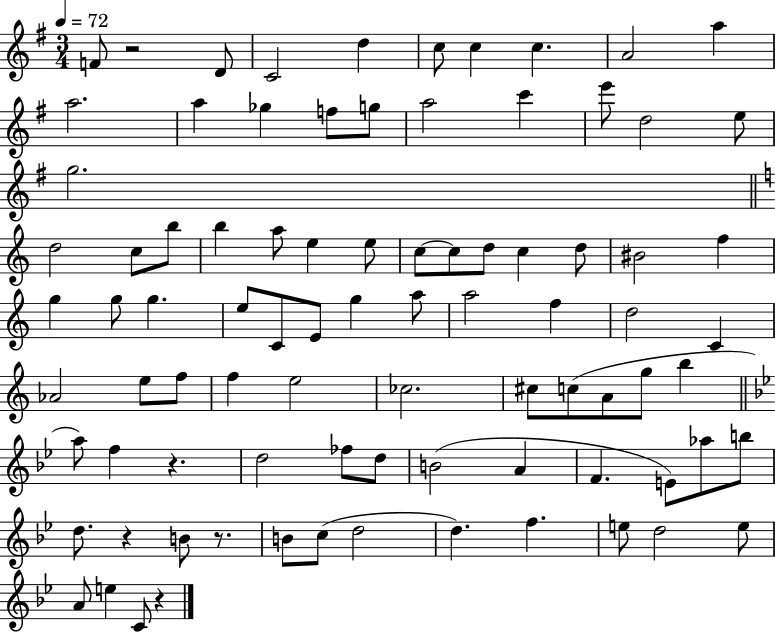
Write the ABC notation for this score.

X:1
T:
M:3/4
L:1/8
Q:1/4=72
K:G
=F z4 D | C4 d2 | c c2 c3 | A4 a2 |
a6 | a2 _g2 =f =g | a4 c'2 | e' d4 e |
g6 ||
K:C
d4 c b | b2 a e2 e | c- c d c2 d | ^B4 f2 |
g2 g g3 | e C E g2 a | a4 f2 | d4 C2 |
_A4 e f | f2 e4 | _c6 | ^c (=c A g b2 ||
K:Gm
a) f2 z3 | d4 _f d | (=B4 A2 | F3 =E) _a =b |
d3/2 z2 =B z3/2 | =B (c d4 | d3) f3 | =e d4 =e |
A =e2 C z2 |]